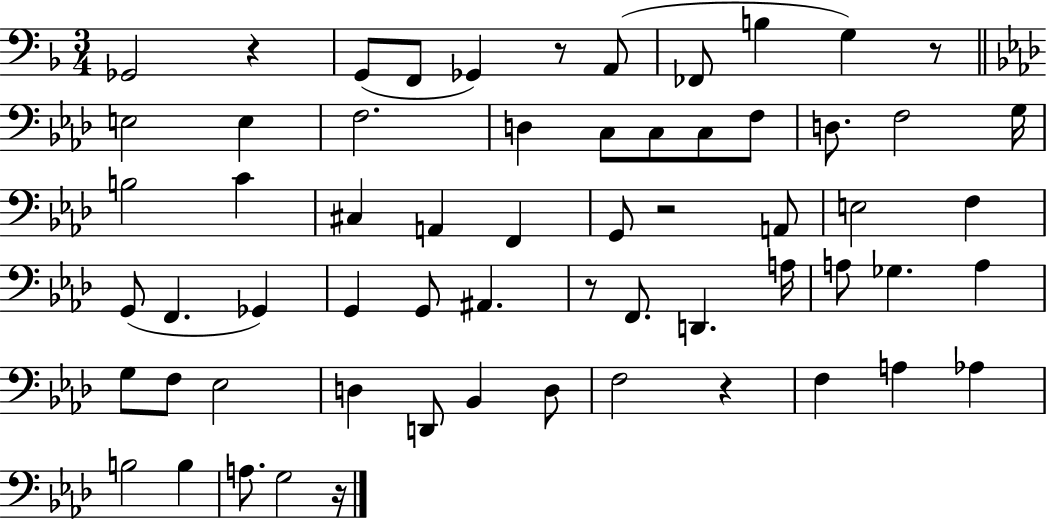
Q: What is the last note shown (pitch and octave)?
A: G3